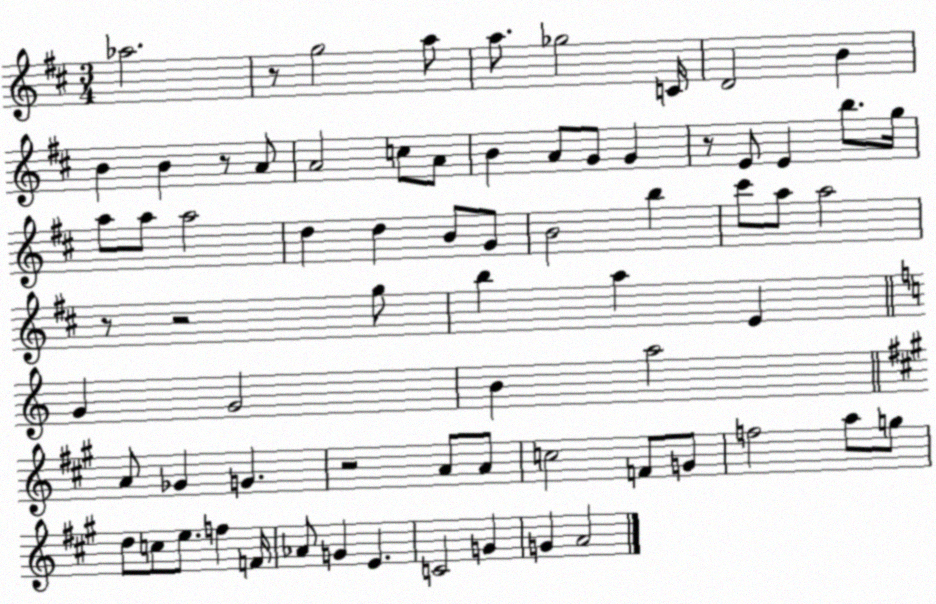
X:1
T:
M:3/4
L:1/8
K:D
_a6 | z g4 a | a3/2 _g4 =C/2 | D4 B2 |
B2 B2 z A | A4 =c A | B2 A G G2 | z E E2 b3/2 g/2 |
a a a4 | d2 d2 B G | B4 b2 | c' a a4 |
z z4 g | b2 a2 E2 ||
K:C
G2 G4 | B2 a4 ||
K:A
A _G2 =G3 | z4 A A | =c4 =F =G | =f4 a =g |
d =c e3/2 =f2 =F/2 | _A =G2 E3 | =C4 =G2 | =G2 A4 |]